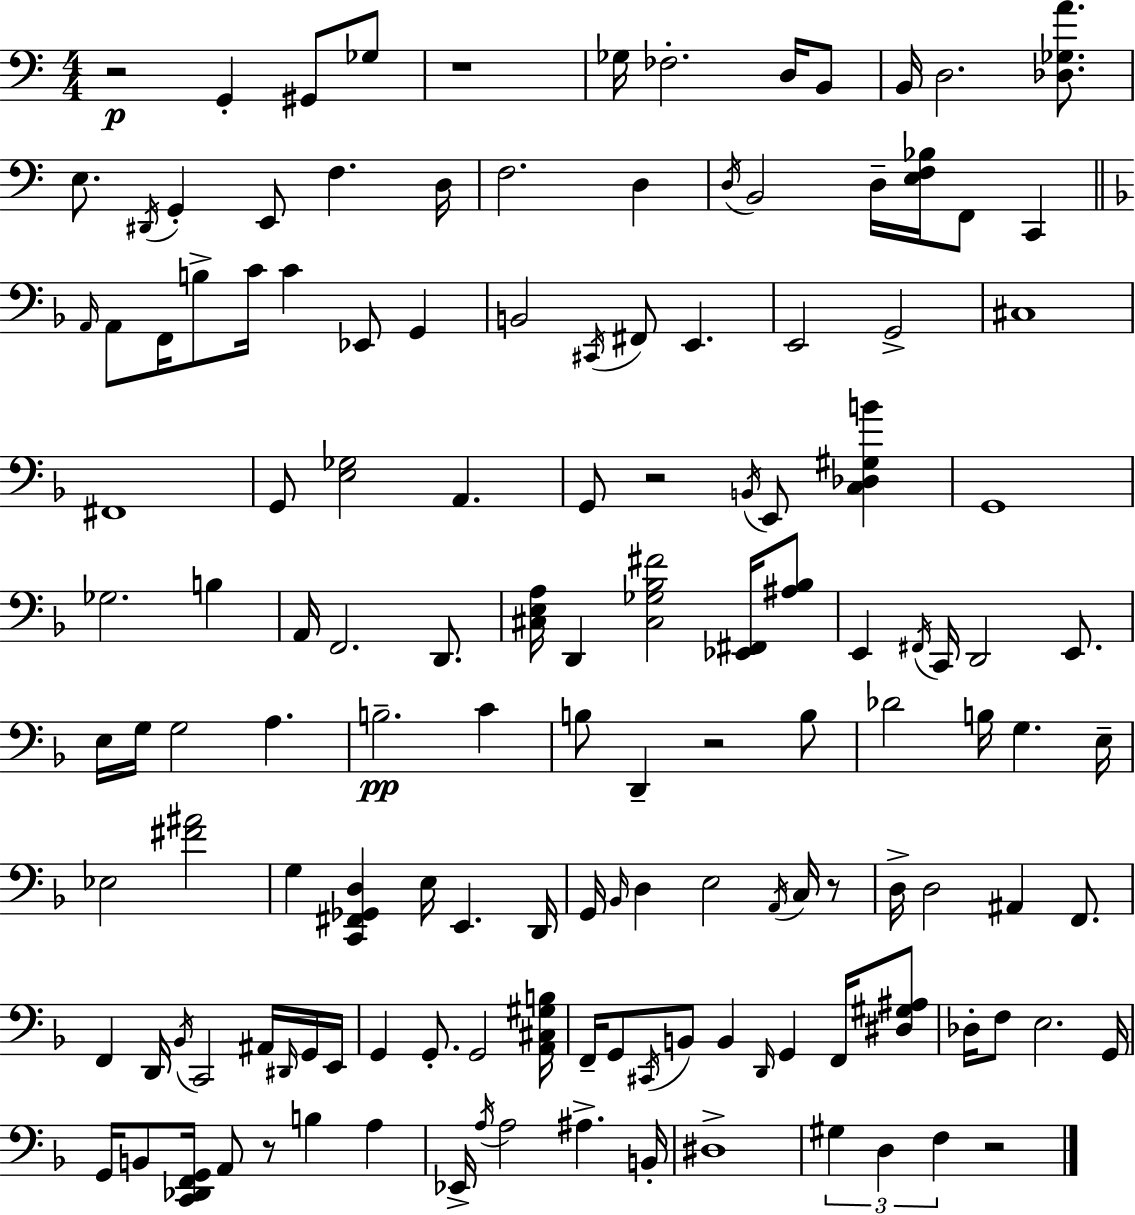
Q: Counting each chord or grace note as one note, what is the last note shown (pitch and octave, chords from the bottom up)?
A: F3